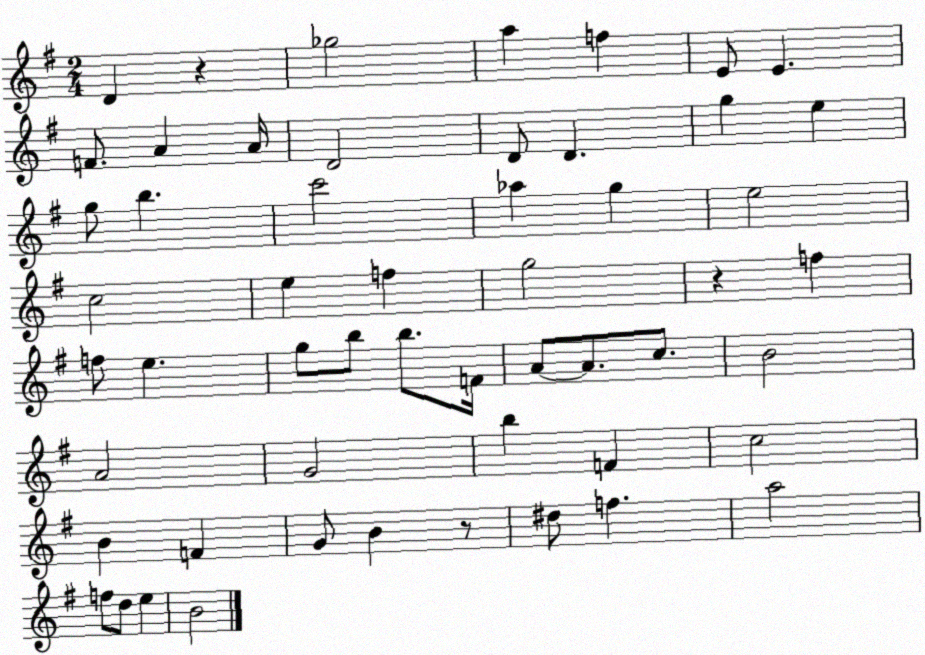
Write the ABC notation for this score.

X:1
T:
M:2/4
L:1/8
K:G
D2 z2 | _g4 | a2 =f2 | E E3 |
=F3/2 A2 A/2 | D4 | D D3 | g2 e2 |
g b3 | c'4 | _a2 g2 | e4 |
c4 | e2 =f2 | g4 | z2 =f2 |
=f e3 | g b b3/2 =F/2 | A- A3/2 c3/2 | B4 |
A4 | G4 | b2 =F2 | c4 |
B2 =F2 | G B2 z | ^d =f3 | a4 |
=f d e2 | B4 |]